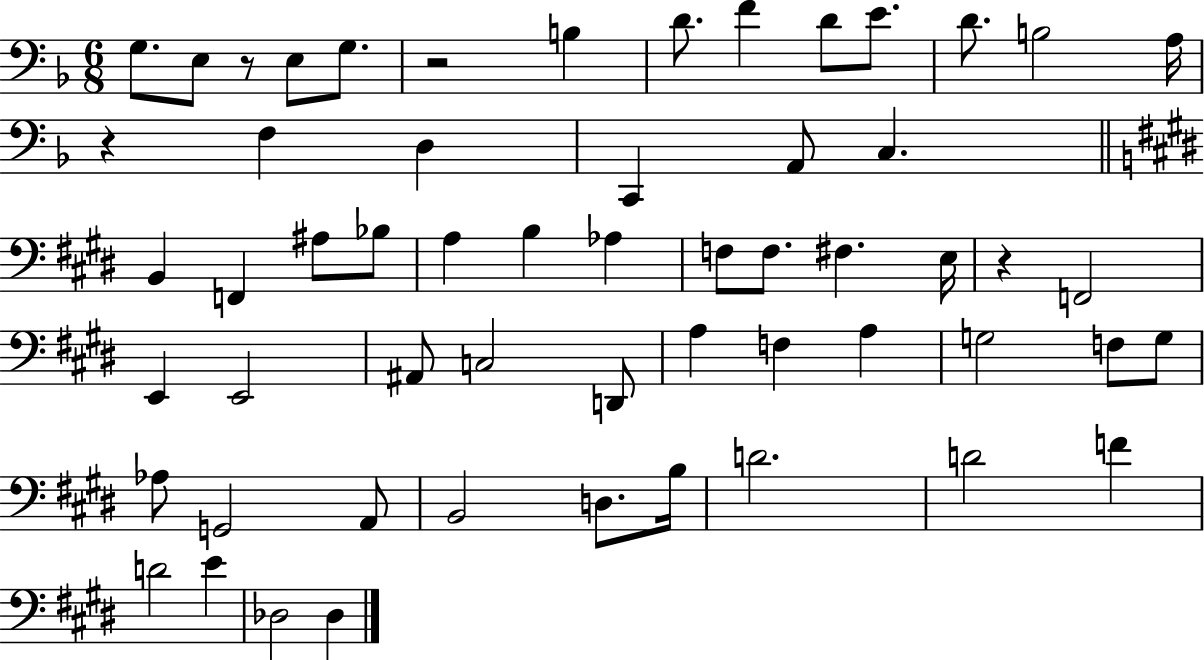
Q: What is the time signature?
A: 6/8